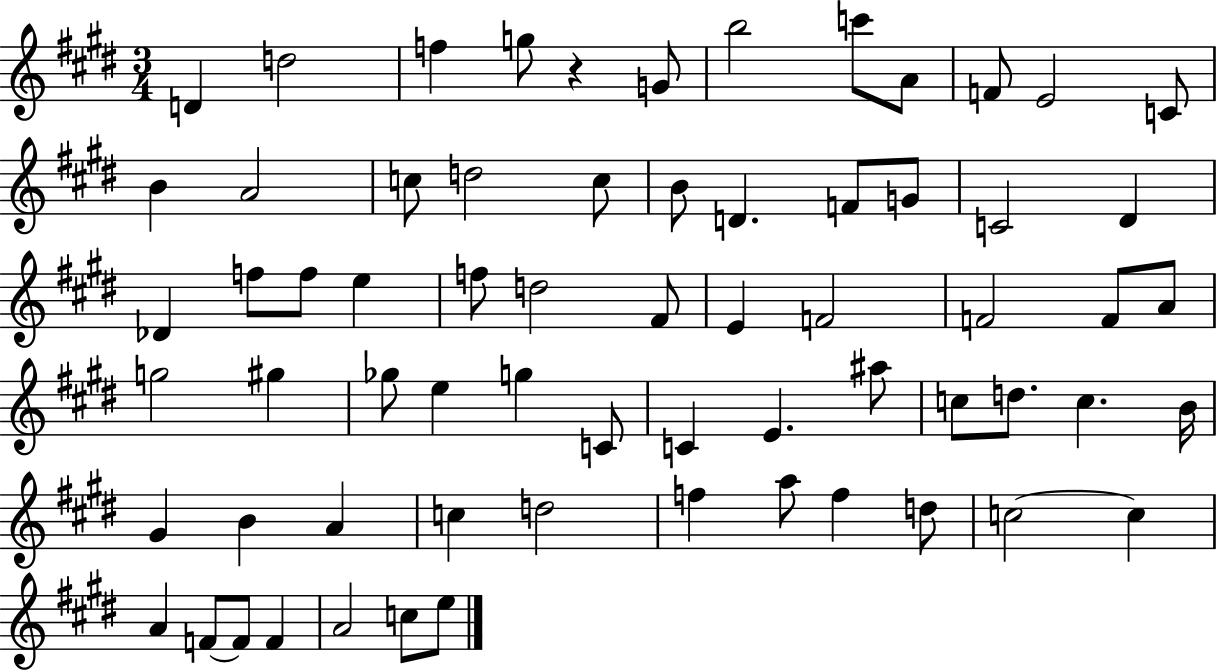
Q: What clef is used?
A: treble